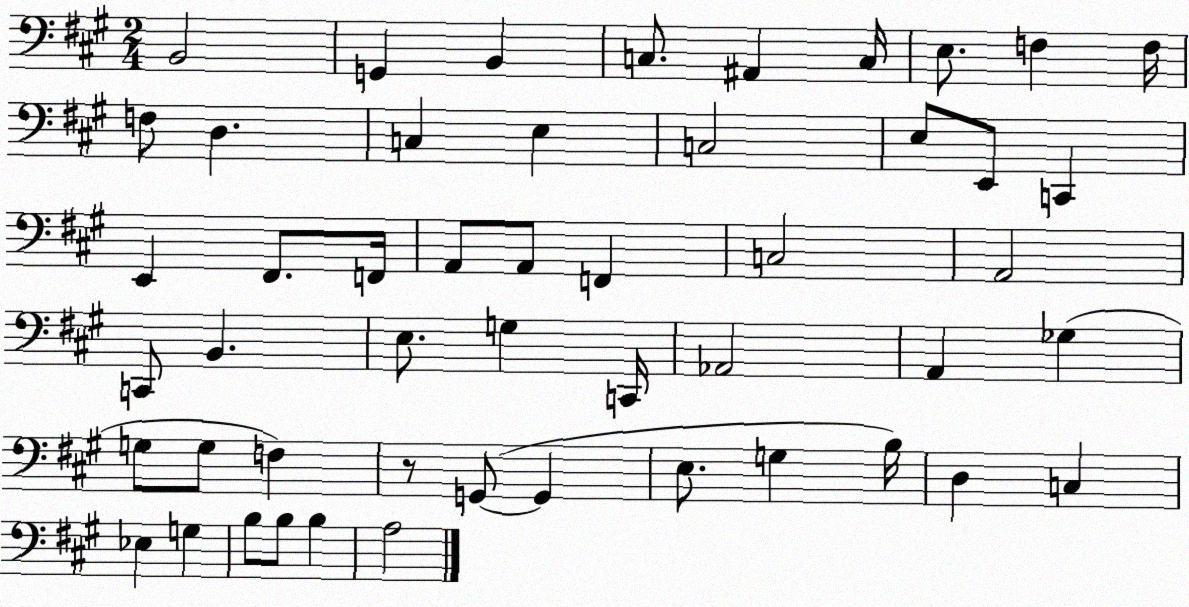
X:1
T:
M:2/4
L:1/8
K:A clef=bass
B,,4 | =G,,2 B,,2 | =C,3/2 ^A,,2 =C,/2 | E,3/2 =F,2 =F,/2 |
=F, D,3 | =C,2 E,2 | =C,4 | E, E,, =C,,2 |
E,,2 F,,3/2 =F,,/2 | A,, A,, =F,,2 | =C,4 | A,,4 |
=C,, B,,3 | E,3/2 =G,2 =C,,/2 | _A,,4 | A,,2 (_G,2 |
=G, =G, =F,2) | z (=G,,- =G,,2 | E,3/2 =G,2 B,/2) | D,2 =C,2 |
_E,2 =G,2 | B, B, B,2 | A,4 |]